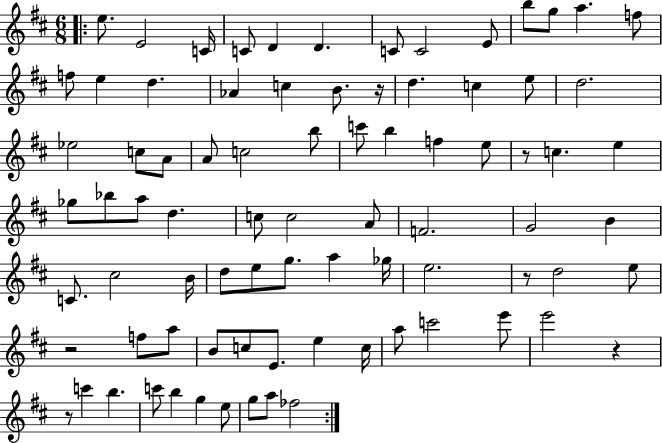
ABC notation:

X:1
T:
M:6/8
L:1/8
K:D
|: e3/2 E4 =C/2 | =C D2 D3 | =C =C4 E | b g a3 =f |
=f e2 d3 | _A2 =c2 B3/2 z/2 | d3 =c2 e | d6 |
_e4 =c A | A =c4 b | =c' b2 =f2 e | z =c3 e2 |
_g _b a d3 | =c =c4 A | =F6 | G4 B2 |
=C3/2 ^c4 B/2 | d e g3/2 a2 _g/2 | e6 | z d4 e |
z4 =f a | B =c E3/2 e2 =c/2 | a =c'4 e' | e'4 z2 |
z =c'2 b3 | =c' b2 g2 e | g a _f4 :|